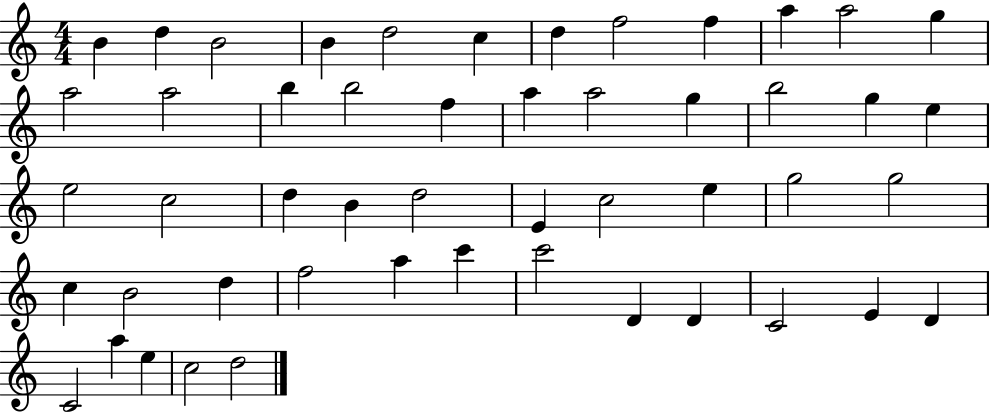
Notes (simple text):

B4/q D5/q B4/h B4/q D5/h C5/q D5/q F5/h F5/q A5/q A5/h G5/q A5/h A5/h B5/q B5/h F5/q A5/q A5/h G5/q B5/h G5/q E5/q E5/h C5/h D5/q B4/q D5/h E4/q C5/h E5/q G5/h G5/h C5/q B4/h D5/q F5/h A5/q C6/q C6/h D4/q D4/q C4/h E4/q D4/q C4/h A5/q E5/q C5/h D5/h